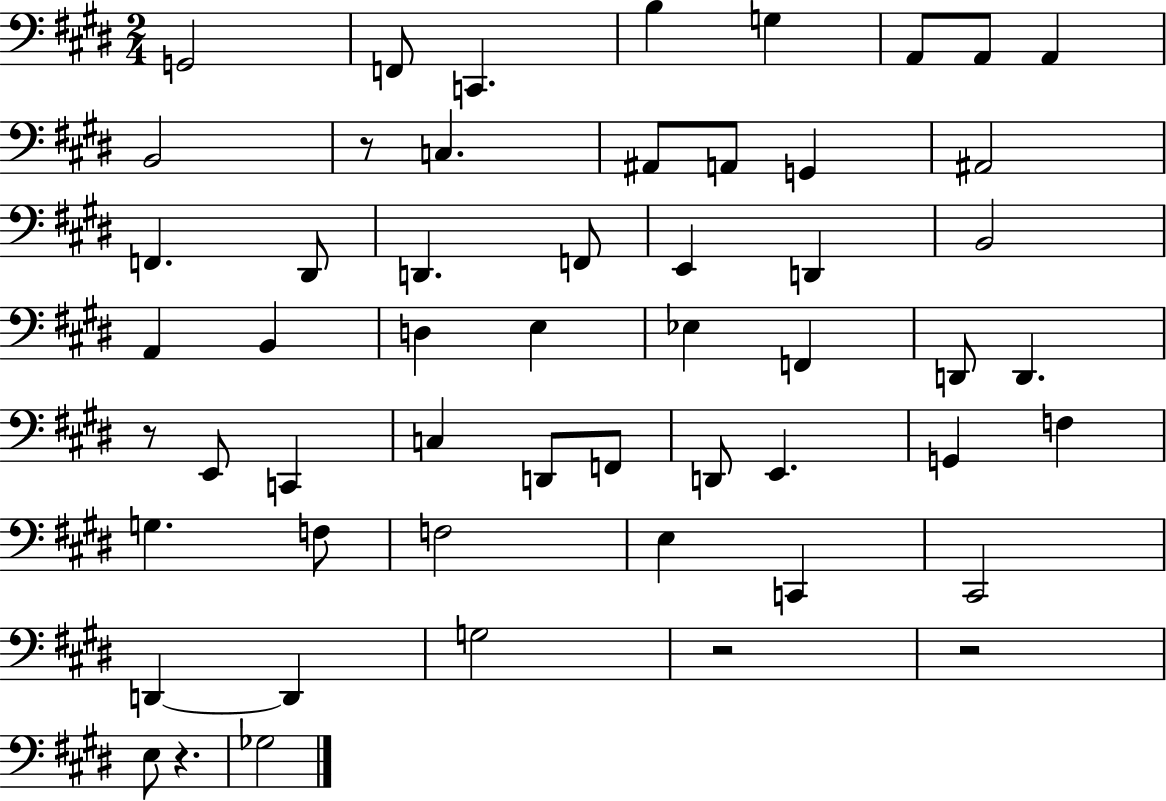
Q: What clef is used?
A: bass